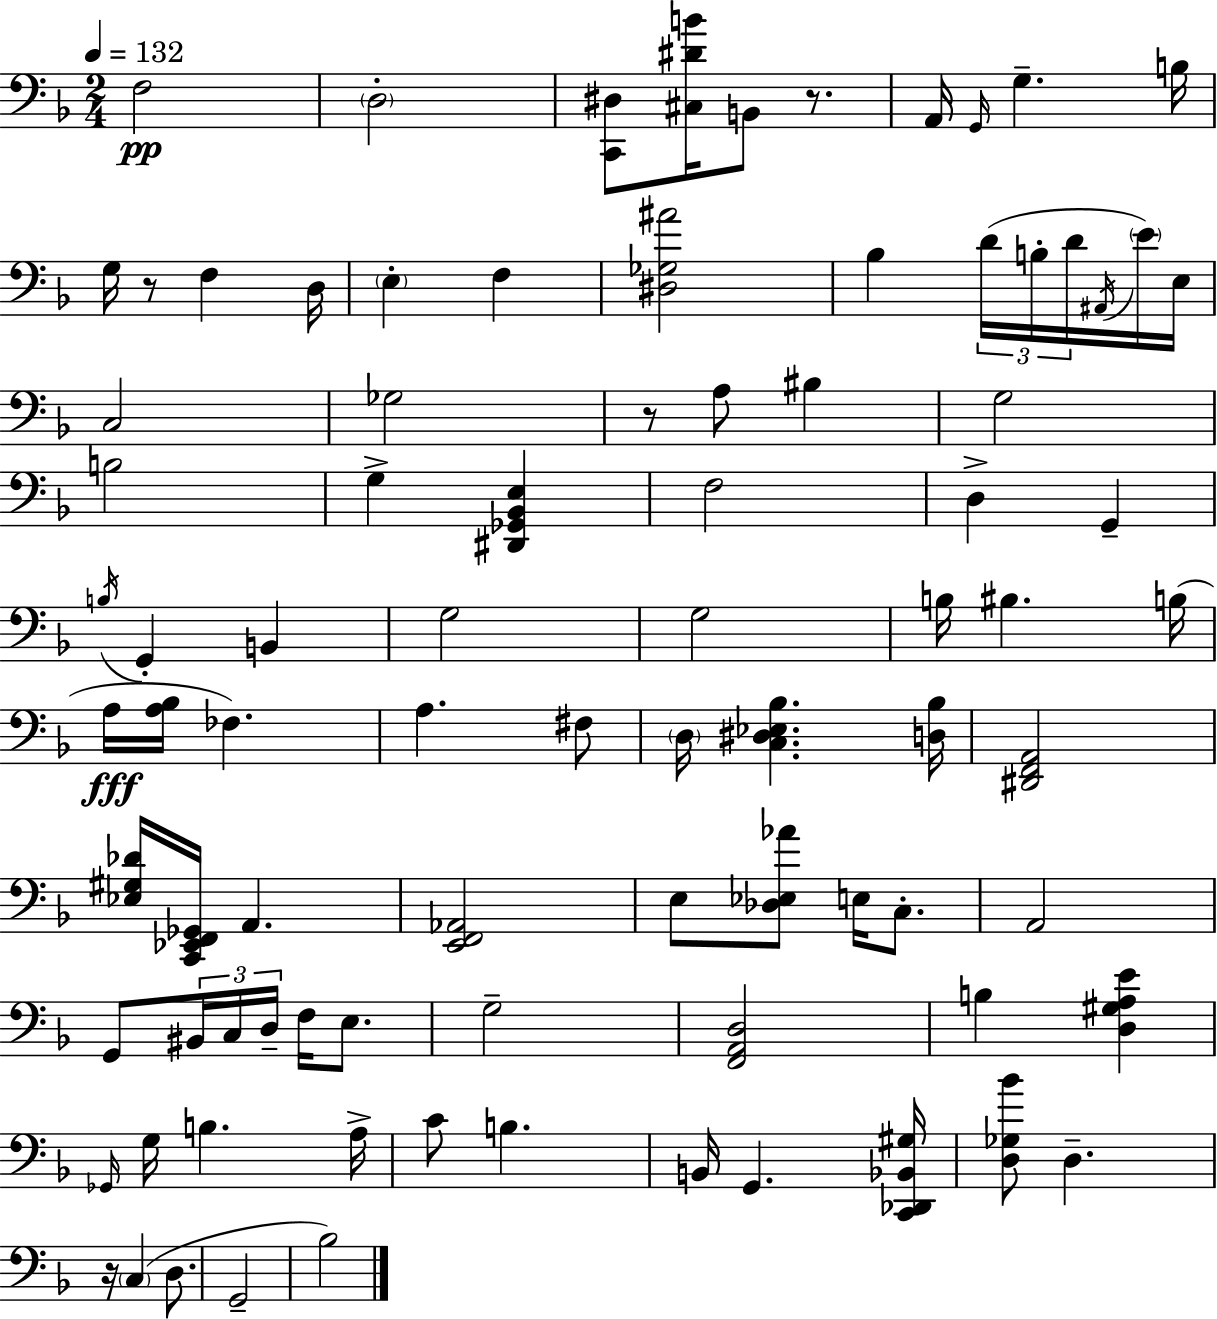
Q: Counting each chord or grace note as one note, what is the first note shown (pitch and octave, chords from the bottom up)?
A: F3